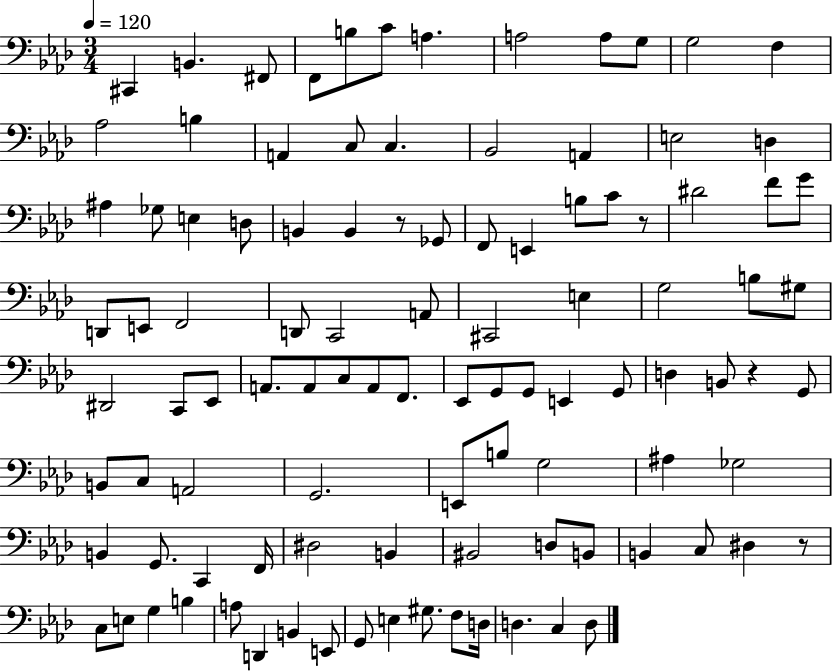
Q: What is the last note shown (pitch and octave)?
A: D3